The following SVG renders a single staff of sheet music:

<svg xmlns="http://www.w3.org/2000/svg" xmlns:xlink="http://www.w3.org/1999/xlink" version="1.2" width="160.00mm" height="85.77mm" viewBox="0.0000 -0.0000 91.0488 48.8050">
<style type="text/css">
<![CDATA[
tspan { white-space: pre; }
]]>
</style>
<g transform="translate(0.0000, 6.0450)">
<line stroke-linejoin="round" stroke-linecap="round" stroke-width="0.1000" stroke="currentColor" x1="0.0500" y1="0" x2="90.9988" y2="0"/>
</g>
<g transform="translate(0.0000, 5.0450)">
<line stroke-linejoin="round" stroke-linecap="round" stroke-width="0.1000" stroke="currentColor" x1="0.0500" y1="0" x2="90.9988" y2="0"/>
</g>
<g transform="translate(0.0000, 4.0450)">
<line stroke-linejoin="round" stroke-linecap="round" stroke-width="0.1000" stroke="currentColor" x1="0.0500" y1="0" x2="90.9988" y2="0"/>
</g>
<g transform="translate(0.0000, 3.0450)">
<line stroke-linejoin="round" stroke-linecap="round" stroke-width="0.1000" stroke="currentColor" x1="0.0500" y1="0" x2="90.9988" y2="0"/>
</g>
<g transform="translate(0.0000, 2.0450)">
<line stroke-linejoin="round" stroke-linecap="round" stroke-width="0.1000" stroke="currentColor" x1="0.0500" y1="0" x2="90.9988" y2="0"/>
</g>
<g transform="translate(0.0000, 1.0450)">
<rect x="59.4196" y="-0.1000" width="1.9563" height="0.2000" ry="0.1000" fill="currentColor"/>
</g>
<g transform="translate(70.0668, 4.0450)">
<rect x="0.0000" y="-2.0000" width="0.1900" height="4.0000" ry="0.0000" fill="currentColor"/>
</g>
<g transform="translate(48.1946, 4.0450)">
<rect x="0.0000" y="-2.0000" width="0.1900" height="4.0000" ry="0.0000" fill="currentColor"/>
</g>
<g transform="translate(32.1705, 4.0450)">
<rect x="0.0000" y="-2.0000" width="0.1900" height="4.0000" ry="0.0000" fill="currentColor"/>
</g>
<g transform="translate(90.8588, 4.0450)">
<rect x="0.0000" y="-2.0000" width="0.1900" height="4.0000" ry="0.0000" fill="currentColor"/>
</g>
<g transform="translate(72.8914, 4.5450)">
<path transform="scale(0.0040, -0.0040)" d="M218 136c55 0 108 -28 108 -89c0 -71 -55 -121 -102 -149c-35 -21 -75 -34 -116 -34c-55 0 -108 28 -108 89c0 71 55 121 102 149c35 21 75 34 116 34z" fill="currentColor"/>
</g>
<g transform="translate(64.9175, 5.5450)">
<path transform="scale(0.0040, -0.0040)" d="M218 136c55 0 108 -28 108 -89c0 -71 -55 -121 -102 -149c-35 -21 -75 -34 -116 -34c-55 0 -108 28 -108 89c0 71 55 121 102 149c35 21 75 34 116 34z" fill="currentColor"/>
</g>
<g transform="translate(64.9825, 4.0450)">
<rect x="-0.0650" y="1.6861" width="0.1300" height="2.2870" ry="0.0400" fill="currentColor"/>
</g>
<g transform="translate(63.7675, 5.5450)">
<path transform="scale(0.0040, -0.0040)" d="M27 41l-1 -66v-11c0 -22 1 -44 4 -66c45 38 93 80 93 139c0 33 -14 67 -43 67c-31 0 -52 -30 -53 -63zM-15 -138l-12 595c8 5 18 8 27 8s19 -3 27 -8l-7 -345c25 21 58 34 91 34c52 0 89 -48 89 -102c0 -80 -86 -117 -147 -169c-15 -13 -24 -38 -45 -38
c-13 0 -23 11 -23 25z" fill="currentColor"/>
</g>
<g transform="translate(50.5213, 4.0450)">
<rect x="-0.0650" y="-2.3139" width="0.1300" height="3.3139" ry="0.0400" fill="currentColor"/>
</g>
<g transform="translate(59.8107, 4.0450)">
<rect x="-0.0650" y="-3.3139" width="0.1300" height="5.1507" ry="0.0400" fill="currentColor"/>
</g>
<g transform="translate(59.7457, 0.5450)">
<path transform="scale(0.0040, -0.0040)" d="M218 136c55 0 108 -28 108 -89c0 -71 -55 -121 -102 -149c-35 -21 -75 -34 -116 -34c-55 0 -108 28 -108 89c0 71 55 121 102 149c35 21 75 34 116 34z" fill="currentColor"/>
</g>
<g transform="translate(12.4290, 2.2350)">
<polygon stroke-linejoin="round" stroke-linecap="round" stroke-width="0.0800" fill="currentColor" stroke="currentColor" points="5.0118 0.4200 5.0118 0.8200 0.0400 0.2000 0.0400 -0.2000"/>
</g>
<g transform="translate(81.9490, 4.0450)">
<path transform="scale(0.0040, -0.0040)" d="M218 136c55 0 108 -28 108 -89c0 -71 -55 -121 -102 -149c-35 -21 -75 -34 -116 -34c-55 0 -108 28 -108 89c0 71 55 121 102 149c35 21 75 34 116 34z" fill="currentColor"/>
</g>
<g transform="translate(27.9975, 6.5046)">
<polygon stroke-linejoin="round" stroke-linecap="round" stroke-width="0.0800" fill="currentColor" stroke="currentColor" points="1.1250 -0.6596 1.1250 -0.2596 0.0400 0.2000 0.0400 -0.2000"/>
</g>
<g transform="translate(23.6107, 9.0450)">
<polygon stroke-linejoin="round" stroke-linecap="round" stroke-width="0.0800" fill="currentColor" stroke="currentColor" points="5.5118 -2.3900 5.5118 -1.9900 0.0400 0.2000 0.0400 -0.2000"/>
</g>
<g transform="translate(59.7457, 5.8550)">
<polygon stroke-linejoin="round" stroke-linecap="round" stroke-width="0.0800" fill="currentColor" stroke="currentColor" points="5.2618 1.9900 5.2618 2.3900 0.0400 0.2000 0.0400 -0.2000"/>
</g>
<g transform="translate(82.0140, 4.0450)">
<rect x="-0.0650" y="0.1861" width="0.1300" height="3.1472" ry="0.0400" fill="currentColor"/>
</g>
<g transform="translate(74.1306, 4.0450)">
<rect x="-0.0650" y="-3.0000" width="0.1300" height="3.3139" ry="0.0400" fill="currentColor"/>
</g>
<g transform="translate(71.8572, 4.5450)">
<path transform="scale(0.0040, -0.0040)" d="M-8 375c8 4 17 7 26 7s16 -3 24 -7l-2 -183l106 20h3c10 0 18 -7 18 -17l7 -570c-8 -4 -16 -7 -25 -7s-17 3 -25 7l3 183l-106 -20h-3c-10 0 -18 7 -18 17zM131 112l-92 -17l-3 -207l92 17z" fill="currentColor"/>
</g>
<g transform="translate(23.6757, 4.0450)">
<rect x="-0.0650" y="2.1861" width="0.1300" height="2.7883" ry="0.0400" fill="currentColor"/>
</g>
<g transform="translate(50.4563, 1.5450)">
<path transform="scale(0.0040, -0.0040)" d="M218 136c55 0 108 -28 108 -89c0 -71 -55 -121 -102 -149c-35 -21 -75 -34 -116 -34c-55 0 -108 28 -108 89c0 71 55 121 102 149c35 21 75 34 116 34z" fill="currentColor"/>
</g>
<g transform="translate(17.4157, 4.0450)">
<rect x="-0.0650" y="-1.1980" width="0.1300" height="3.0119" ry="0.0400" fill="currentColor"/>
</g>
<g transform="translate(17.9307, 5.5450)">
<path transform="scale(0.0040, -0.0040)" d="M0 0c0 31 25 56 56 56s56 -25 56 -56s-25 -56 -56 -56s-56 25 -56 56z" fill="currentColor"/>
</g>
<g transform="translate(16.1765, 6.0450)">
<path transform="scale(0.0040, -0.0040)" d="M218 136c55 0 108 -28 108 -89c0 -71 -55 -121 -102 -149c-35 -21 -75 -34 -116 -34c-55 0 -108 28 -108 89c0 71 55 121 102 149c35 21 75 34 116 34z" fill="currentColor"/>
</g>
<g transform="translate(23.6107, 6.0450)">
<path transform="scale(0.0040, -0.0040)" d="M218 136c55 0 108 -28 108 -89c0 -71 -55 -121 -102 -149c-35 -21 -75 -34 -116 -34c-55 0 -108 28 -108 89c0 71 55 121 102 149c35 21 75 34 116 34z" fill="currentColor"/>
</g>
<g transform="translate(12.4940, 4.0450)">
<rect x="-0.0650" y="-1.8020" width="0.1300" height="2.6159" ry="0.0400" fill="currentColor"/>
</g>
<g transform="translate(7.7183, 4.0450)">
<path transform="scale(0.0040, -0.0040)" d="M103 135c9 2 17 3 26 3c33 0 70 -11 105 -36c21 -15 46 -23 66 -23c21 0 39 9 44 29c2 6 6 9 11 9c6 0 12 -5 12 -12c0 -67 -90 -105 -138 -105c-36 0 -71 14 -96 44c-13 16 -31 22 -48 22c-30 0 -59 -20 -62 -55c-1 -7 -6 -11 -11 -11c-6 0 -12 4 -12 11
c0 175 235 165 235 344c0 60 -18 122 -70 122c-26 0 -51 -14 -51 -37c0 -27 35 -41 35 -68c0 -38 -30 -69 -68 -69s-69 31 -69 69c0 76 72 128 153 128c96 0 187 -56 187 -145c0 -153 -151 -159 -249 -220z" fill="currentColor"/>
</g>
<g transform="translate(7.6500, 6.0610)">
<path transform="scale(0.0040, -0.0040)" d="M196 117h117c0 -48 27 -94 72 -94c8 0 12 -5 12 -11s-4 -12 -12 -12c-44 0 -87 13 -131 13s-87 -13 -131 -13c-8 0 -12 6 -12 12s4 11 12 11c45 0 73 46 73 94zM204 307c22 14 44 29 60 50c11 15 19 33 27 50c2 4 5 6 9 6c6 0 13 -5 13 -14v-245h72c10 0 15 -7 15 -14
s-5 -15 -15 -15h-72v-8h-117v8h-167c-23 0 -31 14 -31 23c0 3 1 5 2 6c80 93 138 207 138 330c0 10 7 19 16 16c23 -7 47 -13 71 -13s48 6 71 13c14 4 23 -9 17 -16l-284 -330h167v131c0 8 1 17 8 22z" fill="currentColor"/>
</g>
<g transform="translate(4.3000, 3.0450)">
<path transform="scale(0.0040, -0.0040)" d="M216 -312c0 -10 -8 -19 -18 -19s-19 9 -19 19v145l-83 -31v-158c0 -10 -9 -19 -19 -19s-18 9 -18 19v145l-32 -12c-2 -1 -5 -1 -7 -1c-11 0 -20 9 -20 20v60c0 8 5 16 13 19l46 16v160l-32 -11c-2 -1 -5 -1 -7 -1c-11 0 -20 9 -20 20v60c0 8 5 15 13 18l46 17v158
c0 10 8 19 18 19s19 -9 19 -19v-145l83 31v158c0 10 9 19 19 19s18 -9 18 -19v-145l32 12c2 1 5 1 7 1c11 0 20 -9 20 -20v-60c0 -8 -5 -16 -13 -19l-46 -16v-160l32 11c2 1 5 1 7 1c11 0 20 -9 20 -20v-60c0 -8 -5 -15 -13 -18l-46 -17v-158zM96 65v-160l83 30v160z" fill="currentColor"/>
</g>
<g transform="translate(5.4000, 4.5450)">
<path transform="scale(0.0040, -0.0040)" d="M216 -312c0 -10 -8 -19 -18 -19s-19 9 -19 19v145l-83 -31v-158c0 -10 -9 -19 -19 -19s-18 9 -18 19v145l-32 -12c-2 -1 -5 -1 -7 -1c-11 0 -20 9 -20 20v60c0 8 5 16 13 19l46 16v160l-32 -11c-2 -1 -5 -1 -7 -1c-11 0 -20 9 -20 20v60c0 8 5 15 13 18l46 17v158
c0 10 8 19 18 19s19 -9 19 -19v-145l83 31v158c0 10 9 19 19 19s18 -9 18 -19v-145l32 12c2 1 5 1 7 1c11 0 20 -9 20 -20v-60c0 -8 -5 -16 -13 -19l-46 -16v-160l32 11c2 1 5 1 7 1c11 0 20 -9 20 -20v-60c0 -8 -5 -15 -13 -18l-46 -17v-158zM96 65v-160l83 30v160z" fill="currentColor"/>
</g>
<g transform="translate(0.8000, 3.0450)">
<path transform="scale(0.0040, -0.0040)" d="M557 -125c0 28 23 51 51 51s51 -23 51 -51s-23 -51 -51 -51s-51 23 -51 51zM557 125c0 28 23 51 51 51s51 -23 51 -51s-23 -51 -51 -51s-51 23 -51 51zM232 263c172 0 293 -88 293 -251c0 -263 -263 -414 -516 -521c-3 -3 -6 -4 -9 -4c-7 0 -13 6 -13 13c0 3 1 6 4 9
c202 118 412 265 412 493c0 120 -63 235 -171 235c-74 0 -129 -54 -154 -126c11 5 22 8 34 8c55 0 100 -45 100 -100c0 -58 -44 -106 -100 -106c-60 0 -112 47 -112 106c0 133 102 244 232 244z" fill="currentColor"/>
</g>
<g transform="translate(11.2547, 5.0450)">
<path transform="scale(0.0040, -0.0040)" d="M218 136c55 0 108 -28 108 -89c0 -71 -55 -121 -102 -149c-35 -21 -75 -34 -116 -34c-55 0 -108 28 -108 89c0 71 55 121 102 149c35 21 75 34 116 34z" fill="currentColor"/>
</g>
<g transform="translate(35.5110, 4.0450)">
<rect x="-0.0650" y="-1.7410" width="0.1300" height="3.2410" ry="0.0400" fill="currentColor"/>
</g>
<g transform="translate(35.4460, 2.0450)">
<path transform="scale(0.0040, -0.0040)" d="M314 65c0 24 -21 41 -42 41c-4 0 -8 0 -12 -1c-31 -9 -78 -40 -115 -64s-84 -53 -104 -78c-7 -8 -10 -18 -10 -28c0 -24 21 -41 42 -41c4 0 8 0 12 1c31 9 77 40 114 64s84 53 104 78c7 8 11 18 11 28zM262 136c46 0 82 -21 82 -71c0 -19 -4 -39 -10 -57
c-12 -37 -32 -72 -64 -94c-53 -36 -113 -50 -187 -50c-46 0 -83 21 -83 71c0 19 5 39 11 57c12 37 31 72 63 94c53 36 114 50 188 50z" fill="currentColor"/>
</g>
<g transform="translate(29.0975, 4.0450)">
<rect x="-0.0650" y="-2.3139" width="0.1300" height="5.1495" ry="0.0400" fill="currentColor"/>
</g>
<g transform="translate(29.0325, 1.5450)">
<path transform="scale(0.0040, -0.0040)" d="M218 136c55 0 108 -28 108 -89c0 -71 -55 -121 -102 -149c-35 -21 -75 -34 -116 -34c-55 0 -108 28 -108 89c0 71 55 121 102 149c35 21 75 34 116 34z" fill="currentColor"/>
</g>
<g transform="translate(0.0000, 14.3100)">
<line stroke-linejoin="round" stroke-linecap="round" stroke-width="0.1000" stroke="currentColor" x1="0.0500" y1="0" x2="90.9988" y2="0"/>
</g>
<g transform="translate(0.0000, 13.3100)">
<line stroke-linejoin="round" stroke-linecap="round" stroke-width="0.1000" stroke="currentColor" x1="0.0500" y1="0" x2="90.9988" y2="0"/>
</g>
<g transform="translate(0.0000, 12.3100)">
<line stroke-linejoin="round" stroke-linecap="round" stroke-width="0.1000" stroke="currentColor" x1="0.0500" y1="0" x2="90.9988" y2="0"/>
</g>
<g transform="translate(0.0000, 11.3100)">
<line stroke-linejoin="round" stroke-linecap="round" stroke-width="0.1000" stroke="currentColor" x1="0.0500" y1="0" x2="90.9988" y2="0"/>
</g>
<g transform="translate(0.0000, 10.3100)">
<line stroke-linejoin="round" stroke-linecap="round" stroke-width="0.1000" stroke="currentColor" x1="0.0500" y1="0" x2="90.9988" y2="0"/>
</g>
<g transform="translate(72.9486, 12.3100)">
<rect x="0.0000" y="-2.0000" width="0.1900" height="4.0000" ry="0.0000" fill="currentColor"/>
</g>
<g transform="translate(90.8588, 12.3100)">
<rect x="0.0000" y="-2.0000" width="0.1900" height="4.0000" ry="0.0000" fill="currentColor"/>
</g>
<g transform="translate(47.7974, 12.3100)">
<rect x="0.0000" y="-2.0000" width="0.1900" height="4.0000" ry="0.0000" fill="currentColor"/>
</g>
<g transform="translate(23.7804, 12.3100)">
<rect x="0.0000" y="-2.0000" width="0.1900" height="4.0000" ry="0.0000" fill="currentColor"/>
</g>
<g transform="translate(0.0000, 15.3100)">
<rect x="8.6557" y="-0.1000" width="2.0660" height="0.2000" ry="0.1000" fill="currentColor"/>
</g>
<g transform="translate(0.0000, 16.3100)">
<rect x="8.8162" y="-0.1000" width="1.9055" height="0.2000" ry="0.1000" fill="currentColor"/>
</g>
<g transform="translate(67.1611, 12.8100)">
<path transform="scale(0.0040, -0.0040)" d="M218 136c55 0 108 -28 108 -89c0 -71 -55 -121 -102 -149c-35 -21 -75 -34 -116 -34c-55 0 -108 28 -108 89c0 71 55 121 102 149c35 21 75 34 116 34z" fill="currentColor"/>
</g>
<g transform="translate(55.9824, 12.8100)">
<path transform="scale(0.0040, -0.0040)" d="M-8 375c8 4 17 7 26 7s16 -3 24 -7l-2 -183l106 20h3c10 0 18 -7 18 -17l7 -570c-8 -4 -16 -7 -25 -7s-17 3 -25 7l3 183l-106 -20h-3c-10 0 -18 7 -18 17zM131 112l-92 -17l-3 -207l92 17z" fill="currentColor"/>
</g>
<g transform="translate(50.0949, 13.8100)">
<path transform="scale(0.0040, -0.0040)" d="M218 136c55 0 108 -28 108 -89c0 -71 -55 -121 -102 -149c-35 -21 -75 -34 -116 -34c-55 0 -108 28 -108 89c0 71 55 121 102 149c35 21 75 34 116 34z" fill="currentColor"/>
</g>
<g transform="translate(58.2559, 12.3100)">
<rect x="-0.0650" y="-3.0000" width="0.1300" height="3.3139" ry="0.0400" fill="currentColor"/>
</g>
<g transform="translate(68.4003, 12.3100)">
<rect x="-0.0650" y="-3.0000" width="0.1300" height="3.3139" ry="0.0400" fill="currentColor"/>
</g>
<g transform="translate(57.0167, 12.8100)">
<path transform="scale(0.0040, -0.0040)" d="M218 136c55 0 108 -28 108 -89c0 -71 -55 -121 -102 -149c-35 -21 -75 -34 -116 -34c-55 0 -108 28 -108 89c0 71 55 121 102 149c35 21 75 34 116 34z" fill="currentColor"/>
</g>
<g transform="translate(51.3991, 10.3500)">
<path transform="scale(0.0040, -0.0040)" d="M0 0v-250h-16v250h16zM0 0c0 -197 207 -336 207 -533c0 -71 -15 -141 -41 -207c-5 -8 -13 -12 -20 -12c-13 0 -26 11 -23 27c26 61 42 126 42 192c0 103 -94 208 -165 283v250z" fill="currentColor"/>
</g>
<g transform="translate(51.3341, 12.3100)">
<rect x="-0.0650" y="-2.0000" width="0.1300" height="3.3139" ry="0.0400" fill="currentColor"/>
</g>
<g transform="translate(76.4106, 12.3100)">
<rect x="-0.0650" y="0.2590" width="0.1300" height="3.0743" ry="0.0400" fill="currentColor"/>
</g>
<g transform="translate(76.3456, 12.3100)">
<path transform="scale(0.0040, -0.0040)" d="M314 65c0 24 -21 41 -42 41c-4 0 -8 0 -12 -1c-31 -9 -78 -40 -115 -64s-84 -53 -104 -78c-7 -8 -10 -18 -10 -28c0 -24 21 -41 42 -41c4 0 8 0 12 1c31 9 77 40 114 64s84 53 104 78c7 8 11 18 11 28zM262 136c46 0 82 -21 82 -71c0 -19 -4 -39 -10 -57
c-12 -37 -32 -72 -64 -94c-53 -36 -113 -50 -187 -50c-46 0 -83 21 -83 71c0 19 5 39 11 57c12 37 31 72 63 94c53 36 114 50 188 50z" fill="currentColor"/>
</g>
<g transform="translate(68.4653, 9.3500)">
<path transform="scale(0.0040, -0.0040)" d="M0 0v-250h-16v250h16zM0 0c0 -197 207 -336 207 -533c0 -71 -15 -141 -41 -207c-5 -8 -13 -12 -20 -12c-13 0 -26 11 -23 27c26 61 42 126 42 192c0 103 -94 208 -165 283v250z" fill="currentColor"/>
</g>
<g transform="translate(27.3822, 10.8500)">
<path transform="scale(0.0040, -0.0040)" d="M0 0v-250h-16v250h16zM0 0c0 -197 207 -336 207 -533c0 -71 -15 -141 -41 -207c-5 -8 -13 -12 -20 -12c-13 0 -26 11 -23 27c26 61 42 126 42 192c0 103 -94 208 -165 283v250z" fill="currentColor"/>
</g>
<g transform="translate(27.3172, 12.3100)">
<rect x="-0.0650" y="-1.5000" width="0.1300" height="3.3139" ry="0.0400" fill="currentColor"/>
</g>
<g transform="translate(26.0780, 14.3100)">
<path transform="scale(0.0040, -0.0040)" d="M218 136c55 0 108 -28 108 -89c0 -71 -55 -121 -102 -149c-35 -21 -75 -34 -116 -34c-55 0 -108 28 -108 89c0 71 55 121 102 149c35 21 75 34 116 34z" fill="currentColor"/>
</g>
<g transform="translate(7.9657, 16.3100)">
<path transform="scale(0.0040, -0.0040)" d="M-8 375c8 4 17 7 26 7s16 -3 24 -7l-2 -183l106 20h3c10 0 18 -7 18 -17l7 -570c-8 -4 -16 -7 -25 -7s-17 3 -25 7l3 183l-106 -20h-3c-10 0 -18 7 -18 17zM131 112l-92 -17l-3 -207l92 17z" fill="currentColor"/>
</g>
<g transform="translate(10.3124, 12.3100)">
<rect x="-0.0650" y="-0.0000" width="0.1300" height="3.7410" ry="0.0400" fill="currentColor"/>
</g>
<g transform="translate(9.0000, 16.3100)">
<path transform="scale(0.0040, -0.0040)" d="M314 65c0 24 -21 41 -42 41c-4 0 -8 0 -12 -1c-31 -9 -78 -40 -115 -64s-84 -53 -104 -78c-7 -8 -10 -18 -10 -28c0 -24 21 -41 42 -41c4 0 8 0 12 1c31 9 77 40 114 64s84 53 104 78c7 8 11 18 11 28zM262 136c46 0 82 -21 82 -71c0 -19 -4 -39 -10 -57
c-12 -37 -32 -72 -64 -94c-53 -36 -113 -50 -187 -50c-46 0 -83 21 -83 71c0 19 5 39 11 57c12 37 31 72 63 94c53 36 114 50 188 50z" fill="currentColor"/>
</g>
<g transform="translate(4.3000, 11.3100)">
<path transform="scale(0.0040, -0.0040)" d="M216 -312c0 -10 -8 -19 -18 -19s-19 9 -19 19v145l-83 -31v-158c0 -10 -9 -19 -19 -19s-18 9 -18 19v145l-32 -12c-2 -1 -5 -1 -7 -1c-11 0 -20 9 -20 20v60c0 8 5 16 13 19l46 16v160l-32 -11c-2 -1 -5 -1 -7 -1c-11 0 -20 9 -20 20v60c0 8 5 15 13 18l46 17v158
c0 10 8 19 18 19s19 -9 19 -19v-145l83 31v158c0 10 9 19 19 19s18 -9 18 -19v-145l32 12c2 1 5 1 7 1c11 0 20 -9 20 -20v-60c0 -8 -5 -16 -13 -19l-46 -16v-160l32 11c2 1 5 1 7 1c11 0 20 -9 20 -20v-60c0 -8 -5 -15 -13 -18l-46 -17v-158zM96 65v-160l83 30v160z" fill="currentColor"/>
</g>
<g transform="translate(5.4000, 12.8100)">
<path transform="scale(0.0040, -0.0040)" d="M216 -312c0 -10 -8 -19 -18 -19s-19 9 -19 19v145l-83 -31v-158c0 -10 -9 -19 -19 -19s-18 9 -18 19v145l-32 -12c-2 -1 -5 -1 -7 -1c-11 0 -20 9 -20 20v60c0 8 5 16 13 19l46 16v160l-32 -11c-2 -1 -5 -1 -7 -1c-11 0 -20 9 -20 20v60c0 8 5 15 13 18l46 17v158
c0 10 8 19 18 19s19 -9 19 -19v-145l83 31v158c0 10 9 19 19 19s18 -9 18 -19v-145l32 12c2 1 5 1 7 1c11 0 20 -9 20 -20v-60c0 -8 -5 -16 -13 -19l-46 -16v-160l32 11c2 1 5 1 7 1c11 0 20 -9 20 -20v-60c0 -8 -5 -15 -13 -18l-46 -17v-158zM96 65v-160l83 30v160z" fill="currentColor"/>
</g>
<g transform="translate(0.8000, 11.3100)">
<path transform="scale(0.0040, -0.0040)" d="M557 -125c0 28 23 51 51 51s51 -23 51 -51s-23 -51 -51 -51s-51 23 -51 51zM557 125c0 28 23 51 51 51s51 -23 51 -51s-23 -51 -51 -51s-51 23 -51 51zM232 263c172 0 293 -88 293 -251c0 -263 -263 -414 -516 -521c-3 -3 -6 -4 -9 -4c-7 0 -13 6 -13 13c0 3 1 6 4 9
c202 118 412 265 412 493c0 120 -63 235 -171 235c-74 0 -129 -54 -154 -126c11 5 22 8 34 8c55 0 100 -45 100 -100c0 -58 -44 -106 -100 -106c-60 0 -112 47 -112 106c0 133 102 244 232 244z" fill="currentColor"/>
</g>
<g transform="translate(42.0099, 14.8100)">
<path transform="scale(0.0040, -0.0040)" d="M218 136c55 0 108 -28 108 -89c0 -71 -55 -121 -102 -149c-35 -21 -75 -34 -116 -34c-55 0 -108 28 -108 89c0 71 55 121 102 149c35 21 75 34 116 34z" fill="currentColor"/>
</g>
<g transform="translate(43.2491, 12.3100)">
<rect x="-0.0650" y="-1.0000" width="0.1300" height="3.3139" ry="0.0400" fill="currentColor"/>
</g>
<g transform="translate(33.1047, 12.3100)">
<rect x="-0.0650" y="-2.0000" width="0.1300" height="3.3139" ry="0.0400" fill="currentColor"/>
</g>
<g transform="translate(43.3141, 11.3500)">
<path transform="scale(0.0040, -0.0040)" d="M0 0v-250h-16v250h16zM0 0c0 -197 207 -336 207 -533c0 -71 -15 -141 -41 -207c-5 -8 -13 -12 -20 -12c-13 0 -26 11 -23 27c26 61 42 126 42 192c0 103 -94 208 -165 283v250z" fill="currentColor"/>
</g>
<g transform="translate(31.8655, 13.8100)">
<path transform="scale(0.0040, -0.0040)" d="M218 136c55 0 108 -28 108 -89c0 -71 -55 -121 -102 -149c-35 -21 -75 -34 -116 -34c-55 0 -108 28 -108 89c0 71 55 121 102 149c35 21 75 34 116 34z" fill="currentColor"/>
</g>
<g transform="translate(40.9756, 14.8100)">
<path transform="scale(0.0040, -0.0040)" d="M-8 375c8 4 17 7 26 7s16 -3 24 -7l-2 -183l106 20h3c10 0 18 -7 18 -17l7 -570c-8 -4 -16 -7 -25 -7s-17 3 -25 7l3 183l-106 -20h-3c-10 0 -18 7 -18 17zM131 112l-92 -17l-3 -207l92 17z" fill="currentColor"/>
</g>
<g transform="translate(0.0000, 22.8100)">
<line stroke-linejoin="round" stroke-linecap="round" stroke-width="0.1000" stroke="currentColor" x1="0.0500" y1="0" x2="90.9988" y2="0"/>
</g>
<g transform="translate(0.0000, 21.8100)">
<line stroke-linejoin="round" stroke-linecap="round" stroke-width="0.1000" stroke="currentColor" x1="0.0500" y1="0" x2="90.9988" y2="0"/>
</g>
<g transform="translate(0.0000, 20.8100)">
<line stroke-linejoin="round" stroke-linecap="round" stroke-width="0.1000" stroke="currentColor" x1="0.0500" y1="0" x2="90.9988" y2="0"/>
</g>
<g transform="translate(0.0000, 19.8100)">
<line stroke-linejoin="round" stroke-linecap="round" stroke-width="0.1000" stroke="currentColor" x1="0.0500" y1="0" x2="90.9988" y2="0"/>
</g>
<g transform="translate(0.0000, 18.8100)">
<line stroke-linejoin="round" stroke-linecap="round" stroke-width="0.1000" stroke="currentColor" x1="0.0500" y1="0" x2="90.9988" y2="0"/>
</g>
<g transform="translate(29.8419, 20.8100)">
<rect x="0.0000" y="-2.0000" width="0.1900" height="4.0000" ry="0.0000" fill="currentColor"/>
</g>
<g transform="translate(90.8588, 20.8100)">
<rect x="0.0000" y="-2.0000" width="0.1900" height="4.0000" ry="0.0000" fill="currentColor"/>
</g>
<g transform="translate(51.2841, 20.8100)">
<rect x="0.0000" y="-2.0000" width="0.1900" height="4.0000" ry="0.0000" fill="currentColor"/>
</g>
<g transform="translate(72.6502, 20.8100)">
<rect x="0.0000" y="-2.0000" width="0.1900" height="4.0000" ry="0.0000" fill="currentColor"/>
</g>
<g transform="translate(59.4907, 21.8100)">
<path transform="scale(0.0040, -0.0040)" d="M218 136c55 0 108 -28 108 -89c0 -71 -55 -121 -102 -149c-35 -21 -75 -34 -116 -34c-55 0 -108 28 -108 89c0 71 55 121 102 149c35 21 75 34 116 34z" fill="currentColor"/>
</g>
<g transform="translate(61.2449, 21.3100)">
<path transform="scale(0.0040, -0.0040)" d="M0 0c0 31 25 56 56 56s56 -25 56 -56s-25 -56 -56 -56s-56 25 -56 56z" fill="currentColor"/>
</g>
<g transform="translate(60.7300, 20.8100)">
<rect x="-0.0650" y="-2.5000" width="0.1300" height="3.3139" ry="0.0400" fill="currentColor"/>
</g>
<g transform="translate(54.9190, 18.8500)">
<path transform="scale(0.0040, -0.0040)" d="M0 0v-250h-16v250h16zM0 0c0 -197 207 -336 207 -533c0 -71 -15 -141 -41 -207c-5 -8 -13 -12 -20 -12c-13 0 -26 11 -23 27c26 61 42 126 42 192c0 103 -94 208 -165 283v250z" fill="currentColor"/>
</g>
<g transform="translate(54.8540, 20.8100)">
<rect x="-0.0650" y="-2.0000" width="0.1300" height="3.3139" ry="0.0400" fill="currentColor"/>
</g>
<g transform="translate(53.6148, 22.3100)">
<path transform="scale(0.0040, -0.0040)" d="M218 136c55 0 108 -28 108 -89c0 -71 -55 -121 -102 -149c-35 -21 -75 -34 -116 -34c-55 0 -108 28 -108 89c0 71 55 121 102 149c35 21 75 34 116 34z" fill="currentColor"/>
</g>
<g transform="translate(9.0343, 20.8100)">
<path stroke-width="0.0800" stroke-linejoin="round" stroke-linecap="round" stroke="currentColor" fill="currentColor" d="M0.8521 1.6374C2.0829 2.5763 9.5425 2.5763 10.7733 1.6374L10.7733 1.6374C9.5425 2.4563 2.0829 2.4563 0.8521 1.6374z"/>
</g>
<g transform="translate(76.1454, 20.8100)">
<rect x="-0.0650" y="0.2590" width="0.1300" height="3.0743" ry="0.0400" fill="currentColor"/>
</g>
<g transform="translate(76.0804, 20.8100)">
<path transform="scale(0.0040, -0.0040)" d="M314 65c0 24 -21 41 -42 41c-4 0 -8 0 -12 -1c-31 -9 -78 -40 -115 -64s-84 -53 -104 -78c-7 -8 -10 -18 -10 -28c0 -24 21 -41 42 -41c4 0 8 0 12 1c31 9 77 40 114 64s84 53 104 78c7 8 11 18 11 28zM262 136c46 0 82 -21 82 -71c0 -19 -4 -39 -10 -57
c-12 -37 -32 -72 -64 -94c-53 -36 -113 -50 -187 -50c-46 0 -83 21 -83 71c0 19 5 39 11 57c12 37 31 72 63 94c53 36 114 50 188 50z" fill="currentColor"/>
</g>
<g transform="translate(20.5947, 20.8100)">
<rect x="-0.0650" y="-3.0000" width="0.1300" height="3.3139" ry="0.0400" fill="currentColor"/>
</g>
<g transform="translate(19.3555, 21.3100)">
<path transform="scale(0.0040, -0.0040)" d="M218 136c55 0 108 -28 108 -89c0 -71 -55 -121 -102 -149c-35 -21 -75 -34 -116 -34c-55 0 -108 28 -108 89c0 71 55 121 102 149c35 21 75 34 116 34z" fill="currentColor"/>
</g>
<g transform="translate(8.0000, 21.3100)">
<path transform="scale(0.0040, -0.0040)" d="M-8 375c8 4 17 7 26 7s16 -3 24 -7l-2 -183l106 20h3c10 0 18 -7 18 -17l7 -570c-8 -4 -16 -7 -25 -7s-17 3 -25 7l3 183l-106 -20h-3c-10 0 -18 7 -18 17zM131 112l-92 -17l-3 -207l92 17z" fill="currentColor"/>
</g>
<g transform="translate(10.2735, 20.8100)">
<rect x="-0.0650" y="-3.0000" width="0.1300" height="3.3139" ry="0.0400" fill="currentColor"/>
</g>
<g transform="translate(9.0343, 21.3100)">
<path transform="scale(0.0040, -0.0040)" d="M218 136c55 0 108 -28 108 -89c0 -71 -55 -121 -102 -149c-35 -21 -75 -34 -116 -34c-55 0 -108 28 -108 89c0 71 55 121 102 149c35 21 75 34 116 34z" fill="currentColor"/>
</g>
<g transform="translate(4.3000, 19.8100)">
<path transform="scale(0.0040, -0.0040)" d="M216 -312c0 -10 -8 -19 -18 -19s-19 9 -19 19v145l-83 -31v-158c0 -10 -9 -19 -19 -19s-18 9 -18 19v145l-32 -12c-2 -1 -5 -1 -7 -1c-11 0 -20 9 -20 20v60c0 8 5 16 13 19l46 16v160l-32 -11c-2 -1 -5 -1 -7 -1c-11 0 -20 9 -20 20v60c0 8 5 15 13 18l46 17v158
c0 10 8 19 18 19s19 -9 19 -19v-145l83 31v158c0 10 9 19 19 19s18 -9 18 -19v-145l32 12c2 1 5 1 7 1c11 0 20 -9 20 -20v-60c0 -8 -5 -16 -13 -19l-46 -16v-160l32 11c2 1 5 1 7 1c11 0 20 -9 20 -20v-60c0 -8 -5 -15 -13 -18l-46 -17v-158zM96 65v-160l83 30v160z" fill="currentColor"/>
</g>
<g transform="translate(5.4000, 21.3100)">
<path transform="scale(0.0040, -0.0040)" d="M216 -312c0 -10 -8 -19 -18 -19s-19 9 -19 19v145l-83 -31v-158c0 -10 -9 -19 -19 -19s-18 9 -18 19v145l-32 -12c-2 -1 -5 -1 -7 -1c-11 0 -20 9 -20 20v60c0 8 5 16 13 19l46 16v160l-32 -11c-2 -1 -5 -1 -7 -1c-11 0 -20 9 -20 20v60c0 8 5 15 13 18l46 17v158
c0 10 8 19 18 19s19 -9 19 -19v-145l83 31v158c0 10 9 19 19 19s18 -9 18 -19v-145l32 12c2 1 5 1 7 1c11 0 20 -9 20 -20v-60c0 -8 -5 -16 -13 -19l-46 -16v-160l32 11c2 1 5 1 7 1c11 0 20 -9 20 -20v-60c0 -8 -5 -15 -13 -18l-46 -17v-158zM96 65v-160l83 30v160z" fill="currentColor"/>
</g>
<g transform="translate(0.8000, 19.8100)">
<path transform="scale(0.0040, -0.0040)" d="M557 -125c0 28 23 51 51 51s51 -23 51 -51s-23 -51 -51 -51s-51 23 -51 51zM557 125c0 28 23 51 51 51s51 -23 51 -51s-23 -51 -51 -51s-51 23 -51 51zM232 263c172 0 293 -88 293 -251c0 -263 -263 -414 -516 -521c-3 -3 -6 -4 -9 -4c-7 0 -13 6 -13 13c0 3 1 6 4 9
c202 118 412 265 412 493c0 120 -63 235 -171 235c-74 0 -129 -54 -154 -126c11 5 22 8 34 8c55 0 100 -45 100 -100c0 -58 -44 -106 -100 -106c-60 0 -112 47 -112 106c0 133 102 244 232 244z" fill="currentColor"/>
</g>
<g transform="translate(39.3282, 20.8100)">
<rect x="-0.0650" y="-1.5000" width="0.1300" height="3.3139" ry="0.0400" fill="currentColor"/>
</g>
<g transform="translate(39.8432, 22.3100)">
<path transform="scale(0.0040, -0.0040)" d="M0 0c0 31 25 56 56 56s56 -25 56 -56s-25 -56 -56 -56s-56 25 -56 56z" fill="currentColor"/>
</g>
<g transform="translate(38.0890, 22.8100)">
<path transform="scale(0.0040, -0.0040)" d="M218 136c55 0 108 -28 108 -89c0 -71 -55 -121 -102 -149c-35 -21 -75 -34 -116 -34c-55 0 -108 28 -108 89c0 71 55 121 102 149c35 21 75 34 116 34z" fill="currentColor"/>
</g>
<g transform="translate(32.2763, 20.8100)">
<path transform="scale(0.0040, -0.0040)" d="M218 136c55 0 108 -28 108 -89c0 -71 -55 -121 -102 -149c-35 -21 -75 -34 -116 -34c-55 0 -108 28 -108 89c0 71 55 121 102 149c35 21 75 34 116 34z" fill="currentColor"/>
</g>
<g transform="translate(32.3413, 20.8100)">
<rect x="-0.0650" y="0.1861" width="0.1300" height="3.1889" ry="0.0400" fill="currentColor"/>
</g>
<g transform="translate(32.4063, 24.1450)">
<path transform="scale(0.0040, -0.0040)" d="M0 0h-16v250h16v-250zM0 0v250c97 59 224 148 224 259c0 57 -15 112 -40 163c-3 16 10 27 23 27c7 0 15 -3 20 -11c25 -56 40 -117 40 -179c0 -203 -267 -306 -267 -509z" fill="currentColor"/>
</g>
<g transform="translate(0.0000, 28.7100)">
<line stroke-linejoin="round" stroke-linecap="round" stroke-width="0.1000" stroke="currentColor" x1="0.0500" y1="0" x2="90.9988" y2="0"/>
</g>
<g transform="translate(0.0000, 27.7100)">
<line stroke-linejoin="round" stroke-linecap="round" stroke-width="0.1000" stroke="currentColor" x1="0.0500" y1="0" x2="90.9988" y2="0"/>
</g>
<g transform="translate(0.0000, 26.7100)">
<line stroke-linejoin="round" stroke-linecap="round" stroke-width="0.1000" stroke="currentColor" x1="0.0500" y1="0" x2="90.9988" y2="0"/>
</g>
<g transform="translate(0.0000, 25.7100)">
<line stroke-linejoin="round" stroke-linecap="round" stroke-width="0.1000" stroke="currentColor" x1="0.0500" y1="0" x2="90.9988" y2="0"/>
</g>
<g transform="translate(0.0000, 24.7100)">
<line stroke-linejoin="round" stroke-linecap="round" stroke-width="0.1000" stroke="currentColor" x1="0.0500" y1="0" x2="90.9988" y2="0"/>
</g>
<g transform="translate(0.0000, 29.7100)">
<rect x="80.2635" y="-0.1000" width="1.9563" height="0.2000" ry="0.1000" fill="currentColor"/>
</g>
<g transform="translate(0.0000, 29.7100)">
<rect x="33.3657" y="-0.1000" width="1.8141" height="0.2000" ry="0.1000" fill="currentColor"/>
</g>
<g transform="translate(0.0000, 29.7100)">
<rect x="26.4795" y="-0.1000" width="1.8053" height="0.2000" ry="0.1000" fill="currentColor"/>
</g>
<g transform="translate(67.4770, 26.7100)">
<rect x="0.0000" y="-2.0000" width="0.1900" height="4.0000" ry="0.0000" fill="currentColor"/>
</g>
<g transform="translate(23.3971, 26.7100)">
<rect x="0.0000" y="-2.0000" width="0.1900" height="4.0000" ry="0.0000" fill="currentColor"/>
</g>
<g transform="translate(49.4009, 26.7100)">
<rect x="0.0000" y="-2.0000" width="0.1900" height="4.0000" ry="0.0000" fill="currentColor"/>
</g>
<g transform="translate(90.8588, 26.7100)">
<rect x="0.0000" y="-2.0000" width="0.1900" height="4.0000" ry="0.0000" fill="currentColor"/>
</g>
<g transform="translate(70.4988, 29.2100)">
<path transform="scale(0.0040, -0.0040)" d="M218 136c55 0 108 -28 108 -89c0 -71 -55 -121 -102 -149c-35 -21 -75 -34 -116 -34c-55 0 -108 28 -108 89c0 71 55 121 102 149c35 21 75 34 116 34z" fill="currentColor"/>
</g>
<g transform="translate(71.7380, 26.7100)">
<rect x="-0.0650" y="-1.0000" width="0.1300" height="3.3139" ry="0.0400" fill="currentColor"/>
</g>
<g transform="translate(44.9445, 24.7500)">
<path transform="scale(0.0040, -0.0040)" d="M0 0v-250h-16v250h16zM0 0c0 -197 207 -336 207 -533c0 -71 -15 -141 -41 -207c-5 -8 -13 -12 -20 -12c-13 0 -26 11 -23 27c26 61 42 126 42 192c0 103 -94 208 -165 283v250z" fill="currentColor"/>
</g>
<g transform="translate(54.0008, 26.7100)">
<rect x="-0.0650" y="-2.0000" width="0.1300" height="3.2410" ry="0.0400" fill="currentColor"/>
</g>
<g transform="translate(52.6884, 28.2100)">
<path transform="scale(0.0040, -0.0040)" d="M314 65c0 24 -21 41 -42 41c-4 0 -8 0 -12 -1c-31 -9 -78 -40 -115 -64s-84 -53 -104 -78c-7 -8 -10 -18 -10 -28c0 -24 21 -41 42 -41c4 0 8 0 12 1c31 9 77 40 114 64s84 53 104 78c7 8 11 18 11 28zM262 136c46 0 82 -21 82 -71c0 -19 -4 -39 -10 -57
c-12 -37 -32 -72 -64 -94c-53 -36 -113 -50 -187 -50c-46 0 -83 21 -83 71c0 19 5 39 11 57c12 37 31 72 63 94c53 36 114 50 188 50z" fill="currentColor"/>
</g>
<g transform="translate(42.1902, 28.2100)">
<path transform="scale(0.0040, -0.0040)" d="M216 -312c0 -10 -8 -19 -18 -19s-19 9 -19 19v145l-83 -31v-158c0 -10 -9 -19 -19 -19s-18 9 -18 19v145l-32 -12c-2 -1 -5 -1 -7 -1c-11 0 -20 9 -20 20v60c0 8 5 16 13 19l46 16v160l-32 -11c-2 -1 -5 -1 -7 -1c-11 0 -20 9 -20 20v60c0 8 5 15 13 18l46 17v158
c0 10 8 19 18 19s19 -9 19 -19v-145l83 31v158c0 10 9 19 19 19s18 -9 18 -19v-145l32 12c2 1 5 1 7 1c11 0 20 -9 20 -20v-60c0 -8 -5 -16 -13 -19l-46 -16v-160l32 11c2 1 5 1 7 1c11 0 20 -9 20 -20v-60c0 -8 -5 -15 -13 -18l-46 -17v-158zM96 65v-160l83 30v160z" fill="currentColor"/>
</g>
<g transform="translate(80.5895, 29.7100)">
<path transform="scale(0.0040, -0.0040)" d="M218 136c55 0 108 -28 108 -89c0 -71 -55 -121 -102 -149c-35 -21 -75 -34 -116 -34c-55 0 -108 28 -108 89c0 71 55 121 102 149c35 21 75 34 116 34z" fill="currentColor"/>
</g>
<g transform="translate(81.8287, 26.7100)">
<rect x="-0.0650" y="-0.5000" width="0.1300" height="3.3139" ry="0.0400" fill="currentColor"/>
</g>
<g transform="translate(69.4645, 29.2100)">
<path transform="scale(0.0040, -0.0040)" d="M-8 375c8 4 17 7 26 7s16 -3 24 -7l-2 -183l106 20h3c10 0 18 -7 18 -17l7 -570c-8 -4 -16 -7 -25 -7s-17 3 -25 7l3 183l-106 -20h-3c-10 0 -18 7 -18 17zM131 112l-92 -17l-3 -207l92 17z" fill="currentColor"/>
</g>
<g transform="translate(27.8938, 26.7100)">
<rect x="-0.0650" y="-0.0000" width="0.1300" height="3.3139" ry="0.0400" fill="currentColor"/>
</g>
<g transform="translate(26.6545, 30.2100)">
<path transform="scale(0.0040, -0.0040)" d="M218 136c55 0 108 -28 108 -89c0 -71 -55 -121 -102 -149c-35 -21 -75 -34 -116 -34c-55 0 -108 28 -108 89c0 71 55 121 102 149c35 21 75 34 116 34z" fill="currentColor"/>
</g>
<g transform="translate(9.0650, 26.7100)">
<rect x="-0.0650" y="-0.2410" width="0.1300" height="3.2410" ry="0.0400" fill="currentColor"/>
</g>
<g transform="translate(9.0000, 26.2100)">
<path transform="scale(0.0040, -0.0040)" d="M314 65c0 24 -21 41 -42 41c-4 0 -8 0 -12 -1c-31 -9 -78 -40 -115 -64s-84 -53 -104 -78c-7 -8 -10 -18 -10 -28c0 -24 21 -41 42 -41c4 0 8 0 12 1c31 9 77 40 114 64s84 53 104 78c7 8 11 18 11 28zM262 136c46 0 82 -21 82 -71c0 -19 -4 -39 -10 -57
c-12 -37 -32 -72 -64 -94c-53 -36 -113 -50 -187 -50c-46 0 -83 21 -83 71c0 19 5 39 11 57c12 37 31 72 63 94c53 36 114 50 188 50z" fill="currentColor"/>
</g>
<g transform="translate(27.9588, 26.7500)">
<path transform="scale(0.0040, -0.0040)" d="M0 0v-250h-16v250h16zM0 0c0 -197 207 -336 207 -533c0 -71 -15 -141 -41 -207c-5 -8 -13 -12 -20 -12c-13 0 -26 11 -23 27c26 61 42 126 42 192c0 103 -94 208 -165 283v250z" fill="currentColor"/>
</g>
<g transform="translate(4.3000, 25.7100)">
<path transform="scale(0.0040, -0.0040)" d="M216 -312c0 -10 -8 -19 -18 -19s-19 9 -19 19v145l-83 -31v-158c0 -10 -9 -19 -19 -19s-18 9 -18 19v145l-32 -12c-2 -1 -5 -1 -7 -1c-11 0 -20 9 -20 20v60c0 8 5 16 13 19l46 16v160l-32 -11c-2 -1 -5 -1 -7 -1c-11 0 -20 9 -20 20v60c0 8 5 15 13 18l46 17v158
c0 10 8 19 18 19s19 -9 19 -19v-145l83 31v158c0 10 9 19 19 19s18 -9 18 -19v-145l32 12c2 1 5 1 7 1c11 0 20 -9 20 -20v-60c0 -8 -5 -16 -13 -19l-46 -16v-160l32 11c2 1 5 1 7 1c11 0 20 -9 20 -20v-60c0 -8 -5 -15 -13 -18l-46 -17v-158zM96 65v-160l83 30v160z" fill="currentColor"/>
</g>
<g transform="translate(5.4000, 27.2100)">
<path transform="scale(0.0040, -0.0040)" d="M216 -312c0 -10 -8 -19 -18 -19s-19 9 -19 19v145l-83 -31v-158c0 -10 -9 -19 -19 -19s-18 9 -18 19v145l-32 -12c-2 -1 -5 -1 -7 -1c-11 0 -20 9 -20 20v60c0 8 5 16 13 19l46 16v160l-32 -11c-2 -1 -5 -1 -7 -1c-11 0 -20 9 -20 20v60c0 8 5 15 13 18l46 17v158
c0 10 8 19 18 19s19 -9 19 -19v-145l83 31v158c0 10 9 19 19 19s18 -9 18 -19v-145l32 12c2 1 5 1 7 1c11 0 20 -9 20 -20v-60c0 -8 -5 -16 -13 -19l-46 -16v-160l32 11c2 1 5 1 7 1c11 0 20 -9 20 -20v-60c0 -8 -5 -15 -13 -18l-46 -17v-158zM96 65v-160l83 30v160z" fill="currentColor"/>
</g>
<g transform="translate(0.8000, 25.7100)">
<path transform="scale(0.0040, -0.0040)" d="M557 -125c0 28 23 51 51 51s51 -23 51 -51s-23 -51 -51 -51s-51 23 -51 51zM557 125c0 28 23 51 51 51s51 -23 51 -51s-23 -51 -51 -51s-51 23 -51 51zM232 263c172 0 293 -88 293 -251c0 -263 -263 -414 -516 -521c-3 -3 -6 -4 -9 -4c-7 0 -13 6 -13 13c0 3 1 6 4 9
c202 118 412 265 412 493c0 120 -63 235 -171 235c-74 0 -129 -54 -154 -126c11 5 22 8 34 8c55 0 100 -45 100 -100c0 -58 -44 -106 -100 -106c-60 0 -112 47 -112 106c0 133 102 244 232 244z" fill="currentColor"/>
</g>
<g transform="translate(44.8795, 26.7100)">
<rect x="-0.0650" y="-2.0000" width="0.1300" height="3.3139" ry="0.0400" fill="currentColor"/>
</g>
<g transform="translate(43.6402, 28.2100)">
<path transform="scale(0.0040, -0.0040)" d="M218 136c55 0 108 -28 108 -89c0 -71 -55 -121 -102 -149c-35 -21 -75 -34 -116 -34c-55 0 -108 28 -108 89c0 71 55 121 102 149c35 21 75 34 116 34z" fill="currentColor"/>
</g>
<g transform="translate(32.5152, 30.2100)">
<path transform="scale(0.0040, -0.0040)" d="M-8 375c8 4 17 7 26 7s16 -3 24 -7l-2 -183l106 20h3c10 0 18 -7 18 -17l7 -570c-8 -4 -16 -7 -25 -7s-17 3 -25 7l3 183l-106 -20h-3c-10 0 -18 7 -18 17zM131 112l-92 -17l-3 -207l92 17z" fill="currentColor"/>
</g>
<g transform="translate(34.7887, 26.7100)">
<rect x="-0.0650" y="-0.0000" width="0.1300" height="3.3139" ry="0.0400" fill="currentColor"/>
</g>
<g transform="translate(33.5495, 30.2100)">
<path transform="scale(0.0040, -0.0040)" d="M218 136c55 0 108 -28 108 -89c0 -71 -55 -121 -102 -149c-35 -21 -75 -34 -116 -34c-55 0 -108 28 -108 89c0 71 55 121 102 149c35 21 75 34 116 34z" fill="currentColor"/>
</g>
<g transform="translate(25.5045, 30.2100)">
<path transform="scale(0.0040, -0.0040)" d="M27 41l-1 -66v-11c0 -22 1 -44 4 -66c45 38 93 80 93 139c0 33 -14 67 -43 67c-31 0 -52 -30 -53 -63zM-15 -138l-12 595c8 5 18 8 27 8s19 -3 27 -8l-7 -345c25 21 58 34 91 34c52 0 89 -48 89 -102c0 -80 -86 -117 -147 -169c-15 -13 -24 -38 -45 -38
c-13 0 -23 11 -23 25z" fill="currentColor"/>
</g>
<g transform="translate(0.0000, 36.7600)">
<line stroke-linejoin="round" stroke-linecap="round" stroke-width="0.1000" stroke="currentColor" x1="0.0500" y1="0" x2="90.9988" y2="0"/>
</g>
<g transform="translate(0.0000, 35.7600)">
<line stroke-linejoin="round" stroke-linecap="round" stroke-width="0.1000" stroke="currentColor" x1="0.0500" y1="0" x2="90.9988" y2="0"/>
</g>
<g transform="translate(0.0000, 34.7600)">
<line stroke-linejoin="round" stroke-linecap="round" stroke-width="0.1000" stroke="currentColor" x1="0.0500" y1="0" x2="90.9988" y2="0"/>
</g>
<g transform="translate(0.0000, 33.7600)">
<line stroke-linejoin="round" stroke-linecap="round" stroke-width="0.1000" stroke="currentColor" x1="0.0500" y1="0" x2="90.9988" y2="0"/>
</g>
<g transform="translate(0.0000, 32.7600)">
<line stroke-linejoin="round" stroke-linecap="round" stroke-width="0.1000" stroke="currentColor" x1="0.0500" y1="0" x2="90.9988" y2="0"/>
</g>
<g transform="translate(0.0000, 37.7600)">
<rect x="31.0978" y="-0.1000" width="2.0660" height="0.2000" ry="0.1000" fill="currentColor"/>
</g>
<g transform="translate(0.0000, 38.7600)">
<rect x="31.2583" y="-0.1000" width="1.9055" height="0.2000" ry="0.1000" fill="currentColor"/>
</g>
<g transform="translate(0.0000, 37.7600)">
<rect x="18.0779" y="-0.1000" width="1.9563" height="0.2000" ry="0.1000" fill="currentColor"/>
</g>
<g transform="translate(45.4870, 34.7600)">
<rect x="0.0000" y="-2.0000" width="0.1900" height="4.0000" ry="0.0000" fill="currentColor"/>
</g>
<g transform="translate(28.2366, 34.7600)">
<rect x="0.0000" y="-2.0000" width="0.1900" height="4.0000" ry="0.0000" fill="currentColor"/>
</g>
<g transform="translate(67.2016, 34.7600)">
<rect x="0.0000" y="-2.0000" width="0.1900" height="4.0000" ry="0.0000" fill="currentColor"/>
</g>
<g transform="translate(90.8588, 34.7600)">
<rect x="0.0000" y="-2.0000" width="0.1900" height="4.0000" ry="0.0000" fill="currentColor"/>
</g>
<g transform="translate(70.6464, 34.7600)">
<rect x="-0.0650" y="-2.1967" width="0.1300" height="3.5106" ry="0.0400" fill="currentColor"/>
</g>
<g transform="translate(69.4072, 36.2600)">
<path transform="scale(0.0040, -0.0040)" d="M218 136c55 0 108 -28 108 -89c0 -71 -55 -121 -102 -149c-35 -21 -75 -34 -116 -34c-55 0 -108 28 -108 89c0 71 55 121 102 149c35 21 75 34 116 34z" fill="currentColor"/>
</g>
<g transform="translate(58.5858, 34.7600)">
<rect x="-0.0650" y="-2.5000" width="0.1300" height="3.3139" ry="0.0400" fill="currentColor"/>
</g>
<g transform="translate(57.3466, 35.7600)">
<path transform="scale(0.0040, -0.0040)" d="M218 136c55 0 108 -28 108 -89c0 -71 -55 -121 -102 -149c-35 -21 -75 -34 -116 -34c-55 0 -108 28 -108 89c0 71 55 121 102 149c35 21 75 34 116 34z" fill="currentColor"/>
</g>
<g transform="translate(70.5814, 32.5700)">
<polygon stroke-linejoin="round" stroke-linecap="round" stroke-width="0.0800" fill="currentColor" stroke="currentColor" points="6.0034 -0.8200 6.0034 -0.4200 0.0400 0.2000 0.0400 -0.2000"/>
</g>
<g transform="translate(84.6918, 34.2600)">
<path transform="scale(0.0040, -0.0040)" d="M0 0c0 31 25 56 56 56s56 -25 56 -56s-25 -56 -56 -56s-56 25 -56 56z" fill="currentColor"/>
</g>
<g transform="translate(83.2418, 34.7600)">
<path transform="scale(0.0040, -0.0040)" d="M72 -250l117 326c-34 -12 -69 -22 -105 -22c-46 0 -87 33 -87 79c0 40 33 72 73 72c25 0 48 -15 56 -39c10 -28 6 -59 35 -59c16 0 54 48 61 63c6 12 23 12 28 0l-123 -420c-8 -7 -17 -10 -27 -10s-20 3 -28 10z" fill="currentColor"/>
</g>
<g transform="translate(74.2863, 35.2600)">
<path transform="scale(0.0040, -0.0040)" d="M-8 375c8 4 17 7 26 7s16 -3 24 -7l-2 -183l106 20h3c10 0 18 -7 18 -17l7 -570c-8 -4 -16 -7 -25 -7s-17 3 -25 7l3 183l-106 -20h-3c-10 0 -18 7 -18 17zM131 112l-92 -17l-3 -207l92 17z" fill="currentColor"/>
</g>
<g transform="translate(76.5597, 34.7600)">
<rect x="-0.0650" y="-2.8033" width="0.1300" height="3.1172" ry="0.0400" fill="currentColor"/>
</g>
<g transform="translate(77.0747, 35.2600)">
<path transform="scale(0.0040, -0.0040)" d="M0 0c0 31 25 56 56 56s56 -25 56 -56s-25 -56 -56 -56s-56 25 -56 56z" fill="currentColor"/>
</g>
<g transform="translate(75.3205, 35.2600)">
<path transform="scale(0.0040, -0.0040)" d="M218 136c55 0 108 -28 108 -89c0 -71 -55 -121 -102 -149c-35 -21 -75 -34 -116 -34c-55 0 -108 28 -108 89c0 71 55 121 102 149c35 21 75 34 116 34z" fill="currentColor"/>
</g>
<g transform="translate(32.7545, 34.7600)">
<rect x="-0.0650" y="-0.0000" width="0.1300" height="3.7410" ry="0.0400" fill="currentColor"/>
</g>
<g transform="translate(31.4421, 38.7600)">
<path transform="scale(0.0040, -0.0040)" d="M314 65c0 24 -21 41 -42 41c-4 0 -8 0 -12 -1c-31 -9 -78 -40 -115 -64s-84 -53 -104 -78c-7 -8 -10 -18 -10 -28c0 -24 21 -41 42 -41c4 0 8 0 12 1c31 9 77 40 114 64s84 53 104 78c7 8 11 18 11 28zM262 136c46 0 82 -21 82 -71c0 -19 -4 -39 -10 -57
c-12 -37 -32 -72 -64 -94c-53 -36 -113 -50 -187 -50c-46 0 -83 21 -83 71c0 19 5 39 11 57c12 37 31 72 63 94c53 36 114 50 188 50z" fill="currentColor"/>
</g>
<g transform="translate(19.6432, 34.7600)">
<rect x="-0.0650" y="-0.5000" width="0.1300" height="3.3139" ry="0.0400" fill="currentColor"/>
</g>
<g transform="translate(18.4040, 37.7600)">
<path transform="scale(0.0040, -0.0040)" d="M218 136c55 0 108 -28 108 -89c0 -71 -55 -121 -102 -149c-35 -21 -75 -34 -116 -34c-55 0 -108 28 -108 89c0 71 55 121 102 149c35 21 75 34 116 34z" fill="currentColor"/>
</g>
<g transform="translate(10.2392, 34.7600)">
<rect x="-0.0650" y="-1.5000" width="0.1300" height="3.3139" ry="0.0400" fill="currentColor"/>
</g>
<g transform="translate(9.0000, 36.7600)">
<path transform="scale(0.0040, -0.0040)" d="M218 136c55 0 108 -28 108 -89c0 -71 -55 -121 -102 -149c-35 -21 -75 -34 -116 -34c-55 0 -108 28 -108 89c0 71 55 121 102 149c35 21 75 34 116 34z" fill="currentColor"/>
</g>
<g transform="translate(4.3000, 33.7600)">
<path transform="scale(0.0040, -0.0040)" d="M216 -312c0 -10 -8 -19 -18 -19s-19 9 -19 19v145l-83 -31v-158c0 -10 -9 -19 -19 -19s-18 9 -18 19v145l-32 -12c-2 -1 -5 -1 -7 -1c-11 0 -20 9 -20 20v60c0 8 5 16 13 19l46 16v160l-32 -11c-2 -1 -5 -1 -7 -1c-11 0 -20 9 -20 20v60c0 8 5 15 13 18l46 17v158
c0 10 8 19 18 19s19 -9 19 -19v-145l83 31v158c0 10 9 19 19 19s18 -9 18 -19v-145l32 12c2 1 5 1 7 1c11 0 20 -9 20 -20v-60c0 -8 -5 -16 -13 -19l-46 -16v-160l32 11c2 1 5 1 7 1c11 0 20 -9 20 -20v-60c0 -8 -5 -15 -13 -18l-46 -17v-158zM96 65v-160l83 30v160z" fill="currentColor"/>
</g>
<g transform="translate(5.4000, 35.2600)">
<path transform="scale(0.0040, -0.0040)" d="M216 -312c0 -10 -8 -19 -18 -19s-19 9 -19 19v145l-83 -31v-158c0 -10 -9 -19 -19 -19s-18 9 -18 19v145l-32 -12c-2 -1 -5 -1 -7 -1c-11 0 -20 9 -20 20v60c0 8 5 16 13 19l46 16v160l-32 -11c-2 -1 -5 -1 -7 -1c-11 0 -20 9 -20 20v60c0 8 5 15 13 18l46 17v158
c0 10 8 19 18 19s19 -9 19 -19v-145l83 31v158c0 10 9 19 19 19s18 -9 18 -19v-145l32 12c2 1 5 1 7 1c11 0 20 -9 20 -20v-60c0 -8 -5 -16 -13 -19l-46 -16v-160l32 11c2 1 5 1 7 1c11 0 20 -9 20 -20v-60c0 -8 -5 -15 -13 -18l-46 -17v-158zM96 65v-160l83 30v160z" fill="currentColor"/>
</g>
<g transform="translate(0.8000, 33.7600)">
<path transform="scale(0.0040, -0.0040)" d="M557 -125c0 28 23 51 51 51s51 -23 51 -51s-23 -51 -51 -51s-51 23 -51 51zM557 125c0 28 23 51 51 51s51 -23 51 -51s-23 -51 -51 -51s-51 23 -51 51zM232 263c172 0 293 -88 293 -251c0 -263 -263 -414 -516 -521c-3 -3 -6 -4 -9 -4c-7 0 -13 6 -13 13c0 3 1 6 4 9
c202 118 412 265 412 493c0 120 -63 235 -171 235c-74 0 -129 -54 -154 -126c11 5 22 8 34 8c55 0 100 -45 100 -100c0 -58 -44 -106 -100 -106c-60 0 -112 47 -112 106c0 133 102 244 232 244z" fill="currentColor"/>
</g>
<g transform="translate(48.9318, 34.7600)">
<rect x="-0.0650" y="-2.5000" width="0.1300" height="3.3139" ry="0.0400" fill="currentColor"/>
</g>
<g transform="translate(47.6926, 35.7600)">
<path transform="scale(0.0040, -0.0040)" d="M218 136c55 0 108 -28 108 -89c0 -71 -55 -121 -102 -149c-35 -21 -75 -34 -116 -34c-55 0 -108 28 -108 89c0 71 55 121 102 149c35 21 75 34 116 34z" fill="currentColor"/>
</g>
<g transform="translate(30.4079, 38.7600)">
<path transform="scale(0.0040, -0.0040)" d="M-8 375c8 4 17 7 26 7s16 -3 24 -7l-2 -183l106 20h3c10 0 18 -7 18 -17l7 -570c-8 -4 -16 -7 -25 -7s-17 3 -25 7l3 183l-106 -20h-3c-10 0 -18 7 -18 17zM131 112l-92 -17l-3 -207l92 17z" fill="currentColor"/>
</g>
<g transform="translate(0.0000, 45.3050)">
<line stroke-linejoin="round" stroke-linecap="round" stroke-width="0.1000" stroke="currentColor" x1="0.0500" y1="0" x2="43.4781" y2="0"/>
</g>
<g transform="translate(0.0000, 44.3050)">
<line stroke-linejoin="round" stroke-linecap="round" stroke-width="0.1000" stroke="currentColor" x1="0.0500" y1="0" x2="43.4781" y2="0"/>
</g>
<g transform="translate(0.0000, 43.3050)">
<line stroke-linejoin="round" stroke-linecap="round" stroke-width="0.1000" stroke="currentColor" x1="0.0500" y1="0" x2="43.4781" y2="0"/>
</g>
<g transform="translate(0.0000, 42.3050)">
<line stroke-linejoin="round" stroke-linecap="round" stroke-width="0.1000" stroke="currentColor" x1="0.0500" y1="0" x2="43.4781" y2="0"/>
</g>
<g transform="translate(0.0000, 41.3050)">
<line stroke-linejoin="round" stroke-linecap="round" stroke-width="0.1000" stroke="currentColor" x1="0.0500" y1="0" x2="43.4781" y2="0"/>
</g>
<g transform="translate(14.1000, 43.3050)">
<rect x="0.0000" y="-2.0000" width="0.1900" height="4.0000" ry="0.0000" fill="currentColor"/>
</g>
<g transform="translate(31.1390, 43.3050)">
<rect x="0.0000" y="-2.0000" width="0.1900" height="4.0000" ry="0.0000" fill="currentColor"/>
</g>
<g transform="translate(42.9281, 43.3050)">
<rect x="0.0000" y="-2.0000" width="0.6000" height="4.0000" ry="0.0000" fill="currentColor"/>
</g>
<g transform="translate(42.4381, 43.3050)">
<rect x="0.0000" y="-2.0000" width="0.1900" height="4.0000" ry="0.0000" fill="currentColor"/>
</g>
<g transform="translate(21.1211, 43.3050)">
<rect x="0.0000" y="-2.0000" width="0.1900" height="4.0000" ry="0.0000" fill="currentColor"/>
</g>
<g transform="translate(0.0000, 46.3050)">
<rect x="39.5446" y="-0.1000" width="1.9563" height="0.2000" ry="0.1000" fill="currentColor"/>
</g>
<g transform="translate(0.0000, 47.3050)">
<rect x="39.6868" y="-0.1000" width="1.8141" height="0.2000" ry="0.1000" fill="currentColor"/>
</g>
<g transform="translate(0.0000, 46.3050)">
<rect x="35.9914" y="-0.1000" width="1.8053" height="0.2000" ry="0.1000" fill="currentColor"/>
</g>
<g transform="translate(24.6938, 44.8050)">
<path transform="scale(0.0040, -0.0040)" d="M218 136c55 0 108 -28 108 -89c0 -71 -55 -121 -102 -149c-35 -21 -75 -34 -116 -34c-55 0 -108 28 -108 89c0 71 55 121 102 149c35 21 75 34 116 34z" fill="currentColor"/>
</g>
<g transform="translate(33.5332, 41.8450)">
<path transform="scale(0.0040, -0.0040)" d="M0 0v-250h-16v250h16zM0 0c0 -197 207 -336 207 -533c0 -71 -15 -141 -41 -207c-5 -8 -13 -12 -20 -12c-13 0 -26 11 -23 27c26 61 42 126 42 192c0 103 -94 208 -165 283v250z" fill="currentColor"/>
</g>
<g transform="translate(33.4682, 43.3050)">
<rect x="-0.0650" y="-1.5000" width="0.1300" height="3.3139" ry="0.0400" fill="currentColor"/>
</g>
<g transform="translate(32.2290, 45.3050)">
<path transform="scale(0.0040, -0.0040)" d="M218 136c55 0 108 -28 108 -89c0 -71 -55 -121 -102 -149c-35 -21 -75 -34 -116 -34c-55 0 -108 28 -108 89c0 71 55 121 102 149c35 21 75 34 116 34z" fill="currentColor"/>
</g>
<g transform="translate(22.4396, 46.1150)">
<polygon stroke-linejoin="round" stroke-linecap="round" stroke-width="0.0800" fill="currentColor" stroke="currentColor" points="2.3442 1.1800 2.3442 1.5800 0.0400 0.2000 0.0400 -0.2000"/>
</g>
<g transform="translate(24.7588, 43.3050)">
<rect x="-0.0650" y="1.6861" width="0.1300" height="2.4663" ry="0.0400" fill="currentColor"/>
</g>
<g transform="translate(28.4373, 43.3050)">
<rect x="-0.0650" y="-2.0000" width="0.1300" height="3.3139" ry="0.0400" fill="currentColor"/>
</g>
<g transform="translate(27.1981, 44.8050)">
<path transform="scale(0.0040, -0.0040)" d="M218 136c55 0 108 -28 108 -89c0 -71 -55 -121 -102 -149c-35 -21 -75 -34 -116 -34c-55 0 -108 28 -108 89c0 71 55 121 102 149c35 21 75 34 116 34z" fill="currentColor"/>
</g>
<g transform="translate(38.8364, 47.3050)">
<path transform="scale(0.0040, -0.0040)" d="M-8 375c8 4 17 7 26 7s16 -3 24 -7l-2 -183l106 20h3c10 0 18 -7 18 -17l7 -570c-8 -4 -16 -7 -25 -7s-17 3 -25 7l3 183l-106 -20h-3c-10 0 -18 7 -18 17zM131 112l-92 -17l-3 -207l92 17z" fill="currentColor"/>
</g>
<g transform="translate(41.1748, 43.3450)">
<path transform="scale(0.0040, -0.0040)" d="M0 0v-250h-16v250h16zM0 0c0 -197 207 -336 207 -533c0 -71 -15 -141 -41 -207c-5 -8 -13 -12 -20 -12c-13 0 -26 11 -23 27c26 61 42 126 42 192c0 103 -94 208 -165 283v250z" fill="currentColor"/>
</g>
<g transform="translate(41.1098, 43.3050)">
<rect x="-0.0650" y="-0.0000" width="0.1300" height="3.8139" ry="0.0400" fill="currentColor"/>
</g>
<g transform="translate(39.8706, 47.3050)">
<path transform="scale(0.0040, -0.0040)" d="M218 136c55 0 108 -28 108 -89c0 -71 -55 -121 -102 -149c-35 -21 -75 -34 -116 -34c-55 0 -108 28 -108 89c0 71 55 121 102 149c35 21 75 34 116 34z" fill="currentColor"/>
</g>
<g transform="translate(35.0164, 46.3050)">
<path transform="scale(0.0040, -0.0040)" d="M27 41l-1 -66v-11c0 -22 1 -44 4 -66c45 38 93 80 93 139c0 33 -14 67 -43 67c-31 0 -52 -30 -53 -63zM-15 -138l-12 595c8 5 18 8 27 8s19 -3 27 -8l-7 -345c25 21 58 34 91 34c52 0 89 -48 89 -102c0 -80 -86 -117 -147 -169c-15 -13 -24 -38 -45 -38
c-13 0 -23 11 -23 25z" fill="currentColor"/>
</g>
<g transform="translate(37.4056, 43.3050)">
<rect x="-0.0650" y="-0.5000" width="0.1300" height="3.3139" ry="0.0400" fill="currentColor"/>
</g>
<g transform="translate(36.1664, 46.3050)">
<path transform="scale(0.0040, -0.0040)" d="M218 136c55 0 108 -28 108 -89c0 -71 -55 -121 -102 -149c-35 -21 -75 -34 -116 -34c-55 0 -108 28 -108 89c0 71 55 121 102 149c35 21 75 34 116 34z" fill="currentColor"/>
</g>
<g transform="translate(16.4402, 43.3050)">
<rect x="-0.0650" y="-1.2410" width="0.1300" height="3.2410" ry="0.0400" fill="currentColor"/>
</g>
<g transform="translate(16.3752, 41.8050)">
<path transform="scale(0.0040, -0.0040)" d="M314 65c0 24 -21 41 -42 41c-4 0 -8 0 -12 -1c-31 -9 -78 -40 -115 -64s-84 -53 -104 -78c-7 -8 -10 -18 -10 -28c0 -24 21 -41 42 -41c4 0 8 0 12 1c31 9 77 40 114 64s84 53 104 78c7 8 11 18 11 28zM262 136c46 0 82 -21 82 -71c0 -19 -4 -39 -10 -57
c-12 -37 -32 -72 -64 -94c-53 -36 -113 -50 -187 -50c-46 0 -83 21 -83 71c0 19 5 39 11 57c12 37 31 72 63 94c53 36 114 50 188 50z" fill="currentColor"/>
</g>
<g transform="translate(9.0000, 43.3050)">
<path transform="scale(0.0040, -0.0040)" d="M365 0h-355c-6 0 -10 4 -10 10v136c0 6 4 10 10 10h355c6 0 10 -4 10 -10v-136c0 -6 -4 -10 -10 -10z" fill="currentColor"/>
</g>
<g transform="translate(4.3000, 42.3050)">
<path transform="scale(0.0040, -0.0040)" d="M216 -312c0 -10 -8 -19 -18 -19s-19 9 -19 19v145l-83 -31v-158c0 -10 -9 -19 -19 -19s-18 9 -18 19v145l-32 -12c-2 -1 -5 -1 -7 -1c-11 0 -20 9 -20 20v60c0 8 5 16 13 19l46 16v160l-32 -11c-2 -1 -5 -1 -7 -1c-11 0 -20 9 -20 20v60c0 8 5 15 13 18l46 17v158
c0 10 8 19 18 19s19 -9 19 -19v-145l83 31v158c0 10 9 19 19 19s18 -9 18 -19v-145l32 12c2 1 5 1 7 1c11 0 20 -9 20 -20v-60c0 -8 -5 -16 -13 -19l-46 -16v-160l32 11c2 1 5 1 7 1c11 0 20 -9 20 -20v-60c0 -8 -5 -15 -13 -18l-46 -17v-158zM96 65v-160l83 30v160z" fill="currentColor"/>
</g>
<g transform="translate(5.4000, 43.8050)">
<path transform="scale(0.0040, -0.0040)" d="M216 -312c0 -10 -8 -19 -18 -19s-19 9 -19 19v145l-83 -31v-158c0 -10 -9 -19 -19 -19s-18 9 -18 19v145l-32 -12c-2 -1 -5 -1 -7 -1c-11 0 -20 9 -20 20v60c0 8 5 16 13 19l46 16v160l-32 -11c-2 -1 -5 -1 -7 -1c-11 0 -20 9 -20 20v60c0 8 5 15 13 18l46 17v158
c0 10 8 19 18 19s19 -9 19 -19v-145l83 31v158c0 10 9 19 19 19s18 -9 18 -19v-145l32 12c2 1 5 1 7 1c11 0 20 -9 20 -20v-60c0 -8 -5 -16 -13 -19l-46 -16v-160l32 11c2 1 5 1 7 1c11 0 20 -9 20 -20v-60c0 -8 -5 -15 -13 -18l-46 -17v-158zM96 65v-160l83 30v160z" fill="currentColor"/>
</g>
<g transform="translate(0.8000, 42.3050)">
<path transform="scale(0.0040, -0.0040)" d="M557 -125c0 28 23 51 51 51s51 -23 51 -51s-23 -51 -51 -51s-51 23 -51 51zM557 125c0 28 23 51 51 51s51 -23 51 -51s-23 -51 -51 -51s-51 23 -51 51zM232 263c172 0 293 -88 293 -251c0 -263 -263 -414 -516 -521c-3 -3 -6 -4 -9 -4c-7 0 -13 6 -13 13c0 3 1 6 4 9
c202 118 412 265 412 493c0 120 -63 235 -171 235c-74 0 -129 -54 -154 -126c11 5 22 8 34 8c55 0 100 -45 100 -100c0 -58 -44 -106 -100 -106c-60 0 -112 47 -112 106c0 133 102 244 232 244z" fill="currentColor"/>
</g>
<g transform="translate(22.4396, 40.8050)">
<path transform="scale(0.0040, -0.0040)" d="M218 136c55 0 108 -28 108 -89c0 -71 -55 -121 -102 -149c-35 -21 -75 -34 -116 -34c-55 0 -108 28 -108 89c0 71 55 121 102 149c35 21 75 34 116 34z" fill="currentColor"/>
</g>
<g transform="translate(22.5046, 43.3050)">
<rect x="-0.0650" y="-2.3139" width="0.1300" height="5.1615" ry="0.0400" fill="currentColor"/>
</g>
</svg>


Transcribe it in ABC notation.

X:1
T:
M:2/4
L:1/8
K:D clef=bass
B,, G,,3/2 G,, B,/2 | A,4 | B,2 D _A,, | =C,2 D,2 |
=C,,4 | G,, A,,2 =F,, | A,, =C,2 =C, | D,4 |
=C,2- =C,2 | D, G,,3 | A,, B,,3 | D,4 |
E,4 | _D,, =D,,2 ^A,, | A,,4 | =F,,2 E,,2 |
G,,2 E,,2 | =C,,4 | B,,2 B,,2 | A,, =C,3/2 z3/2 |
z4 | G,4 | B, A,, A,,2 | G,, _E,,2 =C,, |]